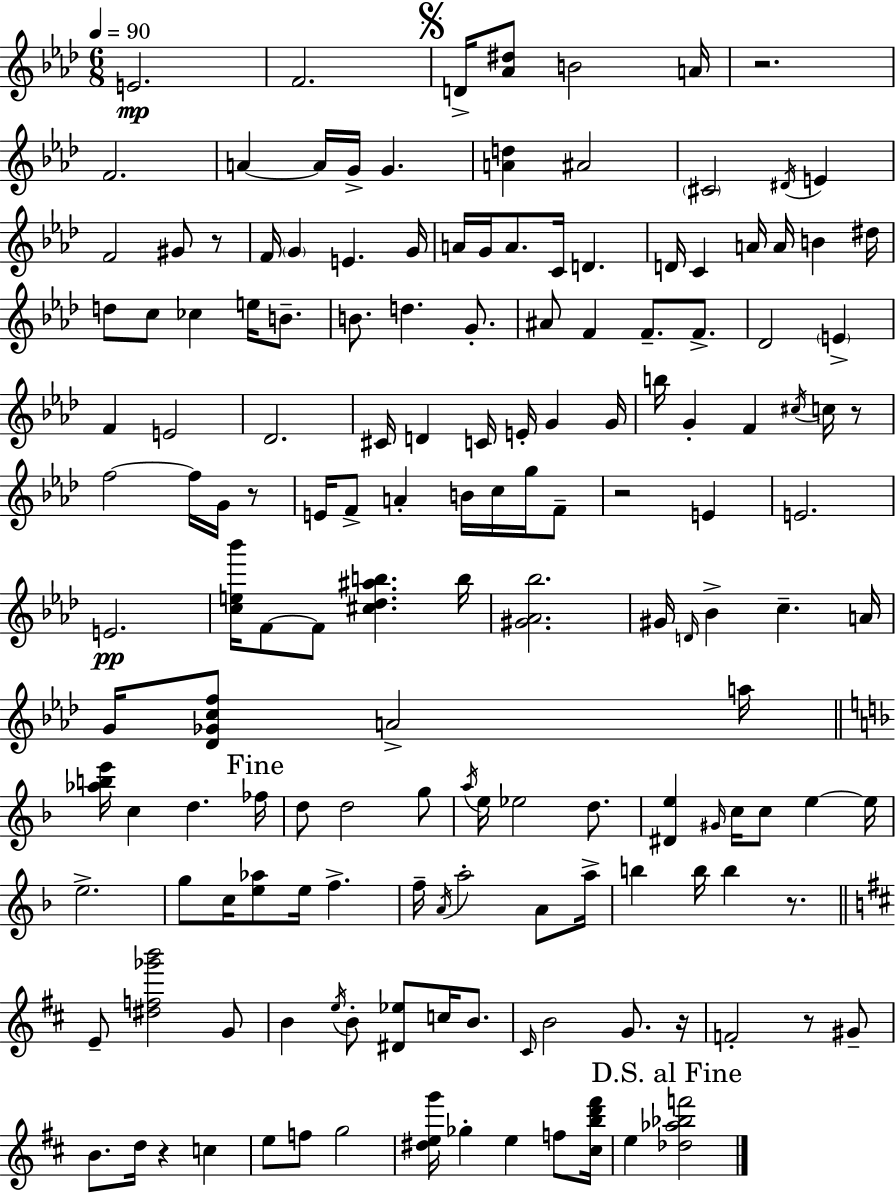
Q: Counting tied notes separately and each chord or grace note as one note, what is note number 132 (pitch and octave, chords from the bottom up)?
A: G4